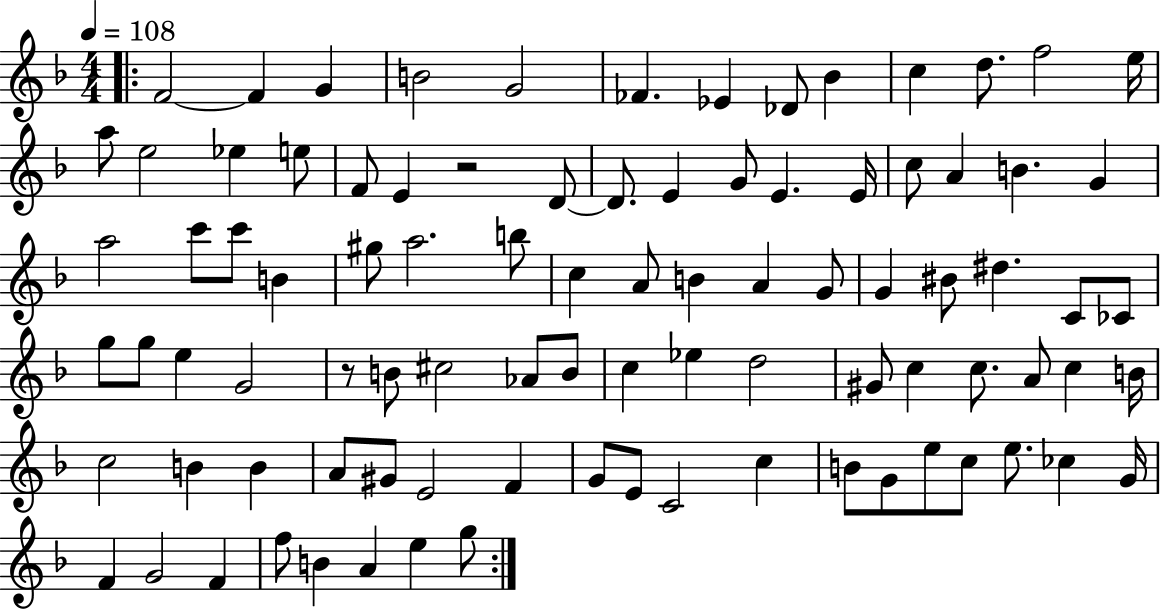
X:1
T:
M:4/4
L:1/8
Q:1/4=108
K:F
|: F4- F2 G2 | =B4 G4 | _F3 _E2 _D B2 | c2 d3/2 f4 e/2 |
a e4 _e2 =e | F E2 z4 D- | D3/2 E2 G E3 E/2 | c A2 =B3 G2 |
a4 c' c' =B2 | ^g a6 =b | c2 A =B2 A2 G | G2 ^B ^d3 C _C |
g g e2 G4 | z =B ^c4 _A =B | c2 _e2 d4 | ^G c2 c3/2 A c2 =B/2 |
c4 =B2 =B2 | A ^G E4 F2 | G E C4 c2 | =B G e c e3/2 _c2 G/2 |
F2 G4 F2 | f =B2 A2 e2 g :|